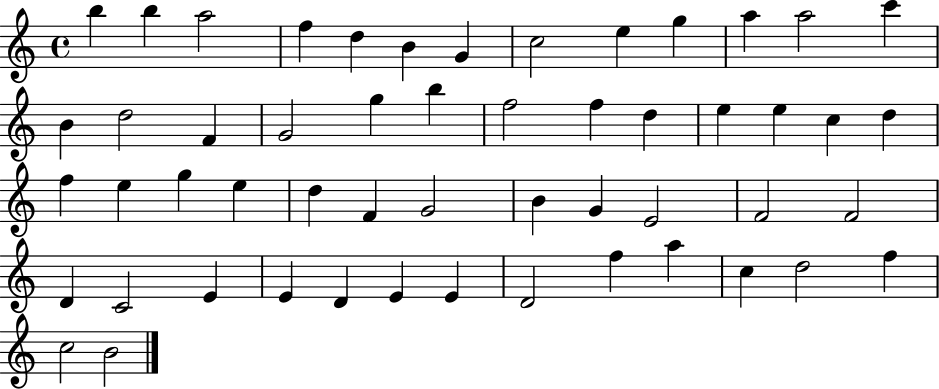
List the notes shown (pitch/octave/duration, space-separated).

B5/q B5/q A5/h F5/q D5/q B4/q G4/q C5/h E5/q G5/q A5/q A5/h C6/q B4/q D5/h F4/q G4/h G5/q B5/q F5/h F5/q D5/q E5/q E5/q C5/q D5/q F5/q E5/q G5/q E5/q D5/q F4/q G4/h B4/q G4/q E4/h F4/h F4/h D4/q C4/h E4/q E4/q D4/q E4/q E4/q D4/h F5/q A5/q C5/q D5/h F5/q C5/h B4/h